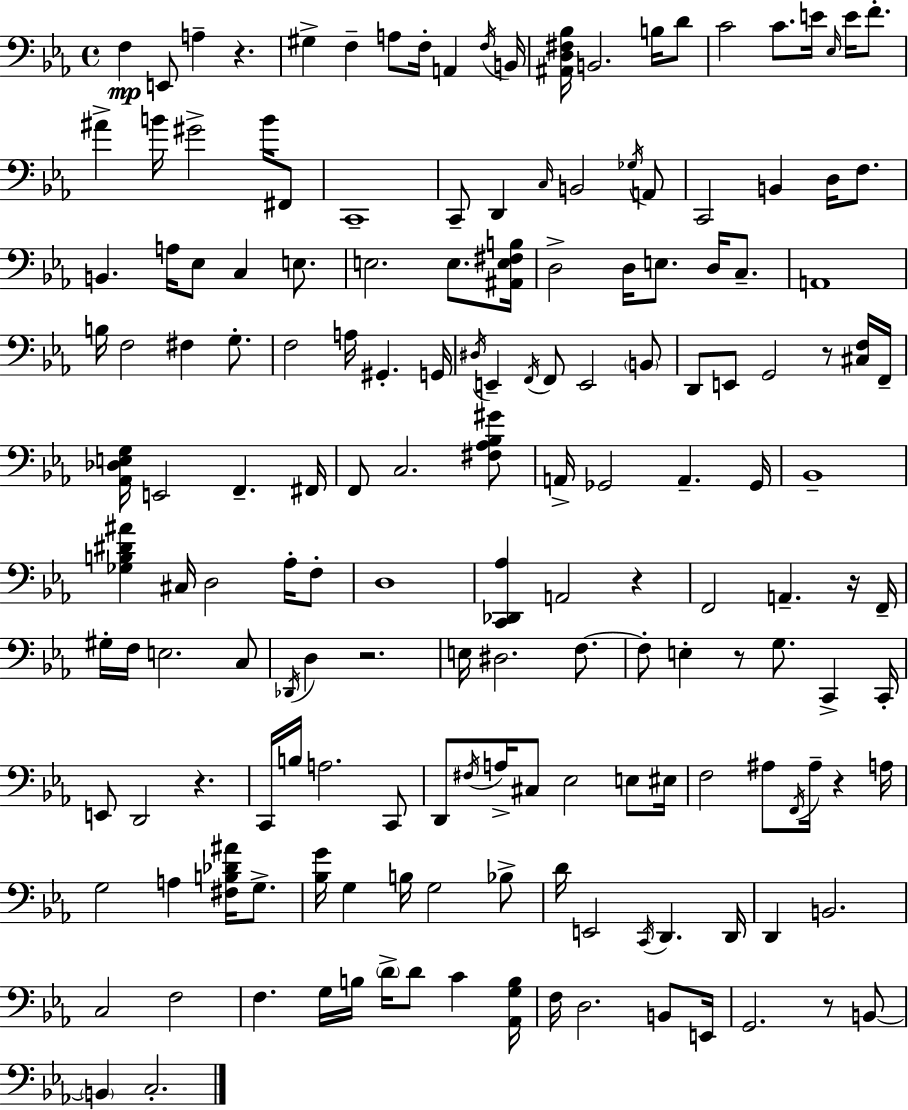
X:1
T:
M:C
L:1/8
K:Cm clef=bass
!mp!F,2 =E,, !tenuto!=A,2 z3 | !accent!^G,2 !tenuto!F,2 =A, .F,/2 =A,,2 {/F,/2} =B,,/2 | [^A,,D,^F,B,]/2 =B,,6 =B,/2 D | C4 C3/2 =E/2 {_E,/2} =E/2 .F3/2 |
!accent!^A2 =B/2 !accent!^G4 =B/2 ^F,, | !tenuto!C,,8 | !tenuto!C,, D,,2 {C,/2} =B,,4 {/_G,/2} =A,, | C,,4 =B,,2 D,/2 F,3/2 |
=B,,3 =A,/2 E, C,2 =E,3/2 | =E,6 =E,3/2 [^A,,=E,^F,=B,]/2 | !accent!D,4 D,/2 =E,3/2 D,/2 !tenuto!C,3/2 | =A,,8 |
=B,/2 F,4 ^F,2 .G,3/2 | F,4 =A,/2 .^G,,3 =G,,/2 | {/^D,/2} !tenuto!=E,,2 {/F,,/2} F,, =E,,4 =B,, | D,, =E,, G,,4 z [^C,F,]/2 !tenuto!F,,/2 |
[A,,_D,=E,G,]/2 =E,,4 !tenuto!F,,3 ^F,,/2 | F,, C,6 [^F,A,B,^G] | !accent!=A,,/2 _G,,4 !tenuto!=A,,3 _G,,/2 | !tenuto!B,,8 |
[_G,=B,^D^A]2 ^C,/2 =D,4 ._A,/2 .F, | D,8 | [C,,_D,,A,]2 =A,,4 z2 | F,,4 !tenuto!=A,,3 z/2 !tenuto!F,,/2 |
.^G,/2 F,/2 =E,6 C, | {/_D,,/2} =D,2 z6 | =E,/2 ^D,6 F,3/2- | .F, .=E,2 z G,3/2 !accent!C,,2 .C,,/2 |
=E,, D,,4 z3 | C,,/2 =B,/2 =A,6 C,, | D,, {/^F,/2} !accent!=A,/2 ^C, E,4 =E, ^E,/2 | F,4 ^A, {/F,,/2} !tenuto!^A,/2 z2 =A,/2 |
G,4 =A,2 [^F,=B,_D^A]/2 !accent!G,3/2 | [B,G]/2 G,2 =B,/2 G,4 !accent!_B, | D/2 =E,,4 {/C,,/2} D,,3 D,,/2 | D,,2 =B,,6 |
C,4 F,4 | F,3 G,/2 =B,/2 !accent!D/2 D C2 [A,,G,=B,]/2 | F,/2 D,6 =B,, =E,,/2 | G,,6 z =B,,- |
=B,,2 .C,6 |]